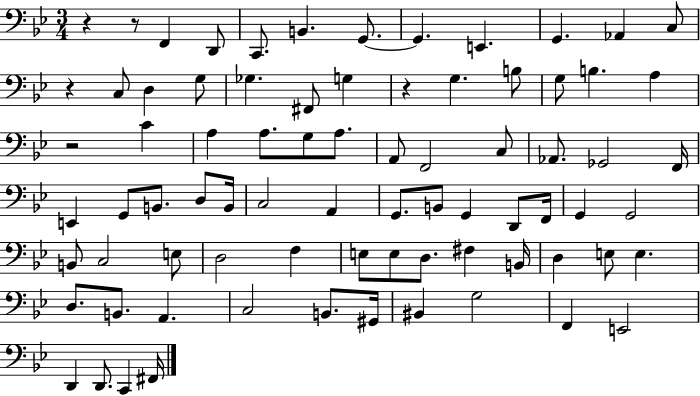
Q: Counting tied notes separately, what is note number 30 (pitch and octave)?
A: Ab2